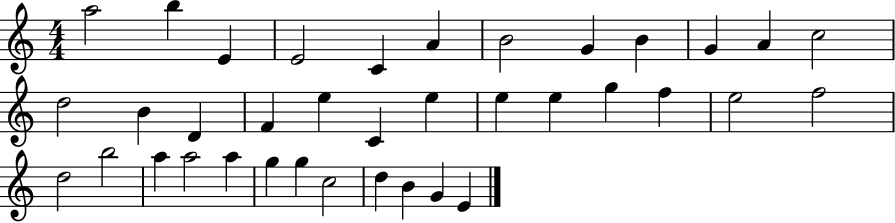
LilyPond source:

{
  \clef treble
  \numericTimeSignature
  \time 4/4
  \key c \major
  a''2 b''4 e'4 | e'2 c'4 a'4 | b'2 g'4 b'4 | g'4 a'4 c''2 | \break d''2 b'4 d'4 | f'4 e''4 c'4 e''4 | e''4 e''4 g''4 f''4 | e''2 f''2 | \break d''2 b''2 | a''4 a''2 a''4 | g''4 g''4 c''2 | d''4 b'4 g'4 e'4 | \break \bar "|."
}